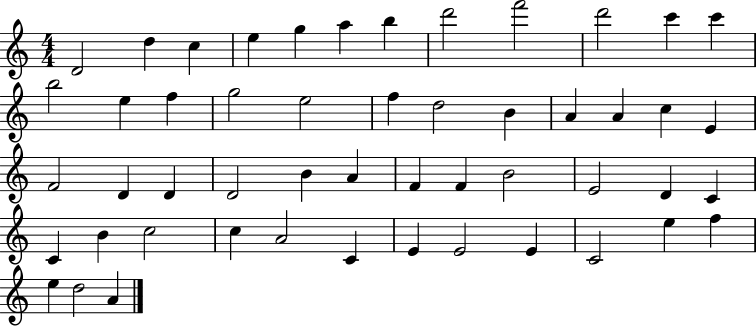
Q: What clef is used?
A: treble